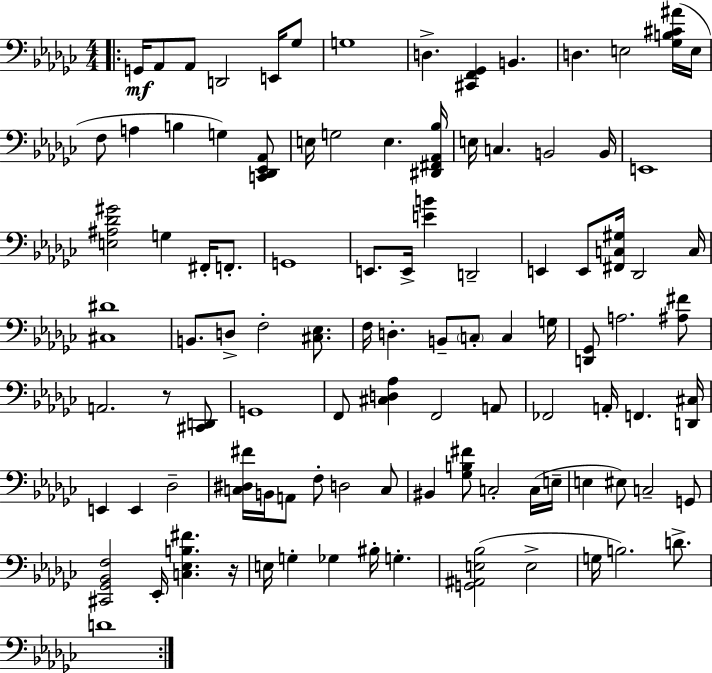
G2/s Ab2/e Ab2/e D2/h E2/s Gb3/e G3/w D3/q. [C#2,F2,Gb2]/q B2/q. D3/q. E3/h [Gb3,B3,C#4,A#4]/s E3/s F3/e A3/q B3/q G3/q [C2,Db2,Eb2,Ab2]/e E3/s G3/h E3/q. [D#2,F#2,Ab2,Bb3]/s E3/s C3/q. B2/h B2/s E2/w [E3,A#3,Db4,G#4]/h G3/q F#2/s F2/e. G2/w E2/e. E2/s [E4,B4]/q D2/h E2/q E2/e [F#2,C3,G#3]/s Db2/h C3/s [C#3,D#4]/w B2/e. D3/e F3/h [C#3,Eb3]/e. F3/s D3/q. B2/e C3/e C3/q G3/s [D2,Gb2]/e A3/h. [A#3,F#4]/e A2/h. R/e [C#2,D2]/e G2/w F2/e [C#3,D3,Ab3]/q F2/h A2/e Fb2/h A2/s F2/q. [D2,C#3]/s E2/q E2/q Db3/h [C3,D#3,F#4]/s B2/s A2/e F3/e D3/h C3/e B#2/q [Gb3,B3,F#4]/e C3/h C3/s E3/s E3/q E#3/e C3/h G2/e [C#2,Gb2,Bb2,F3]/h Eb2/s [C3,Eb3,B3,F#4]/q. R/s E3/s G3/q Gb3/q B#3/s G3/q. [G2,A#2,E3,Bb3]/h E3/h G3/s B3/h. D4/e. D4/w